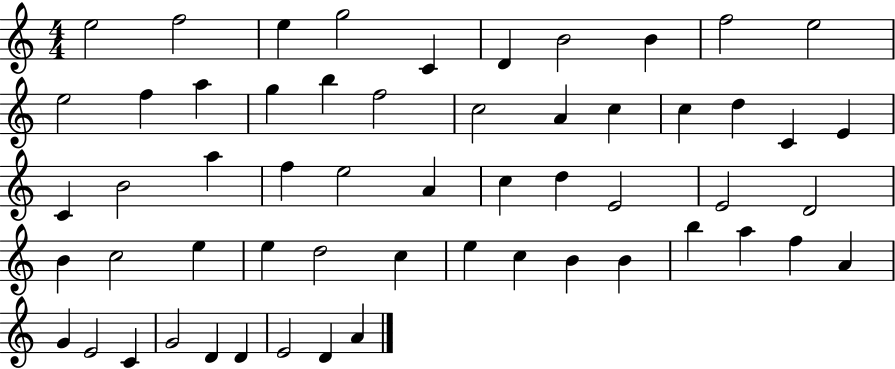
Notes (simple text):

E5/h F5/h E5/q G5/h C4/q D4/q B4/h B4/q F5/h E5/h E5/h F5/q A5/q G5/q B5/q F5/h C5/h A4/q C5/q C5/q D5/q C4/q E4/q C4/q B4/h A5/q F5/q E5/h A4/q C5/q D5/q E4/h E4/h D4/h B4/q C5/h E5/q E5/q D5/h C5/q E5/q C5/q B4/q B4/q B5/q A5/q F5/q A4/q G4/q E4/h C4/q G4/h D4/q D4/q E4/h D4/q A4/q